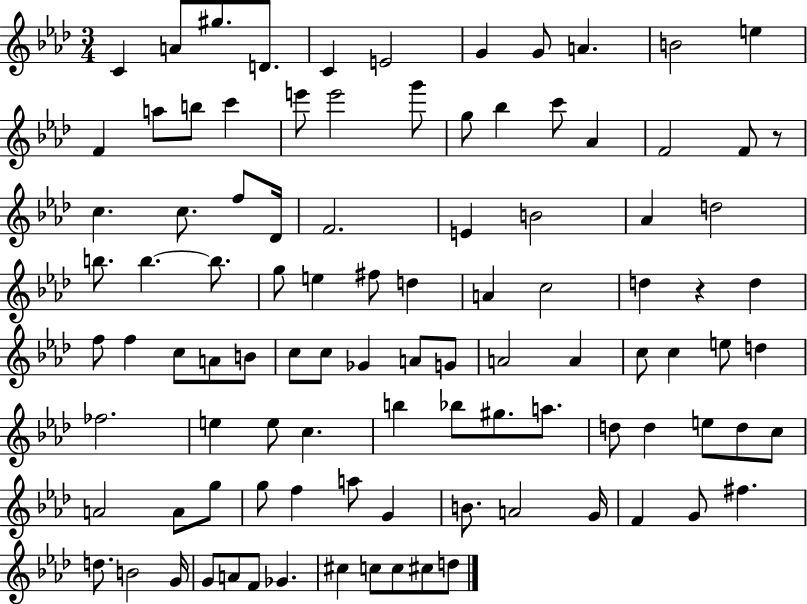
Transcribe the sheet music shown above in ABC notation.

X:1
T:
M:3/4
L:1/8
K:Ab
C2 =A ^g3/2 =D3/2 | C2 =E4 | G2 G =A3 | =B4 =e2 |
F2 =a =b c'2 | =e' =e'4 g' | g b2 c' A2 | F4 F z |
c3 c3/2 f D/2 | F6 | =E2 =B4 | A2 =d4 |
=b3/2 =b3- =b3/2 | g =e2 ^f =d2 | =A2 c4 | =d2 z2 =d2 |
f f2 c =A =B | c c _G2 =A =G | =A4 =A2 | c c2 =e =d2 |
_f6 | =e2 =e c3 | =b2 _b ^g3/2 =a3/2 | =d =d2 =e =d c |
=A4 =A g | g f2 =a G2 | =B3/2 =A4 G/2 | F2 G ^f3 |
=d3/2 =B4 G/2 | G =A F _G3 | ^c2 =c =c ^c =d |]